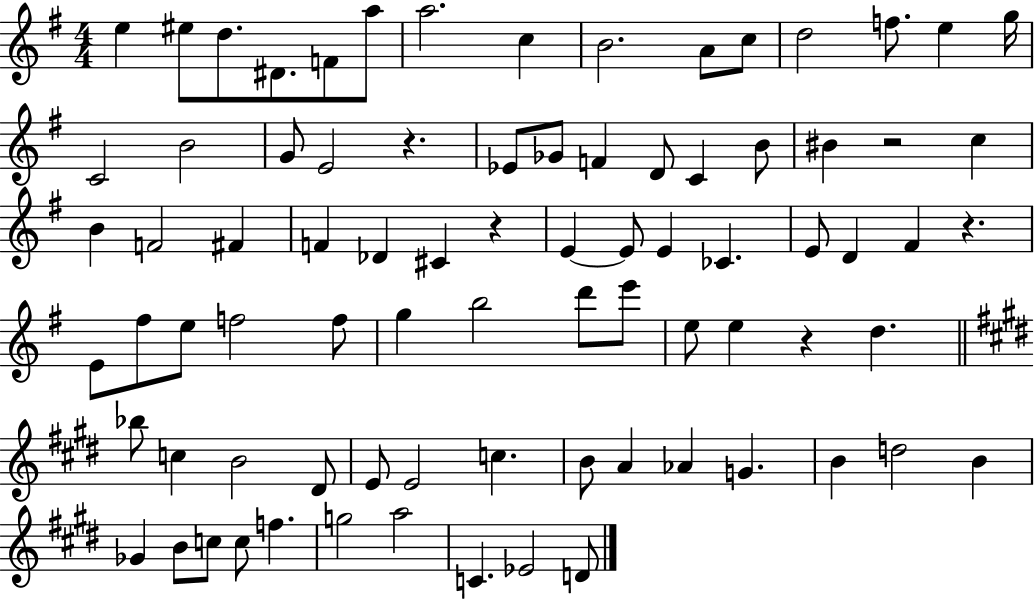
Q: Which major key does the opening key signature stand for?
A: G major